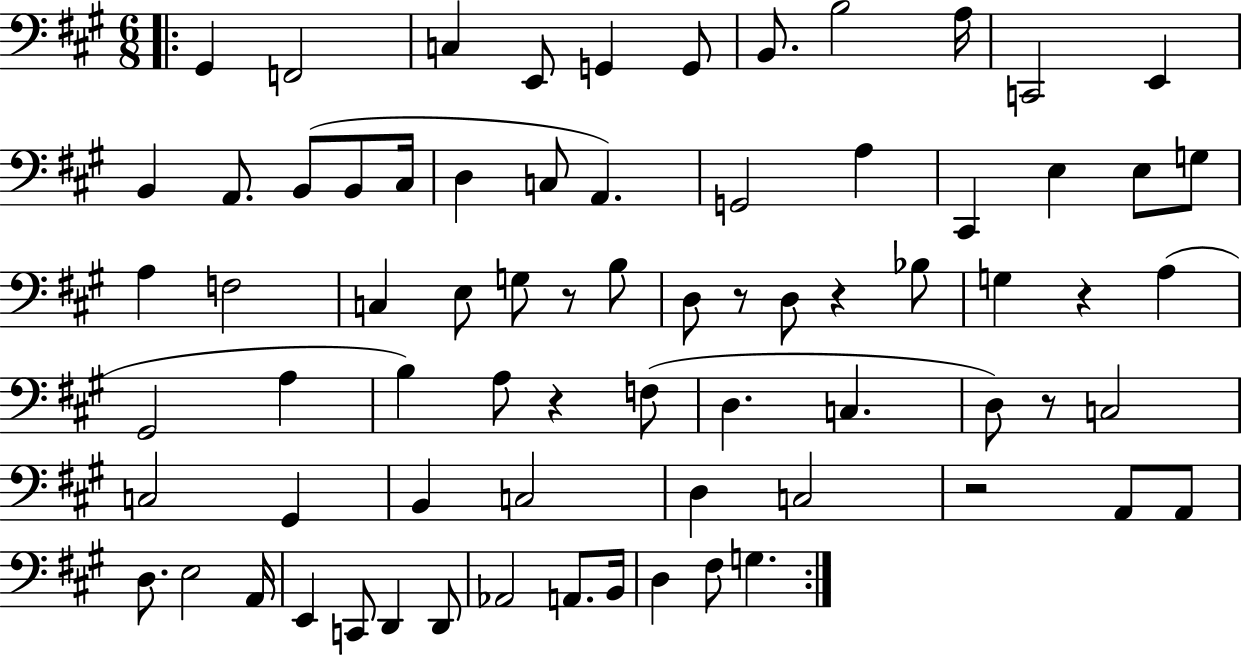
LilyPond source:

{
  \clef bass
  \numericTimeSignature
  \time 6/8
  \key a \major
  \repeat volta 2 { \bar ".|:" gis,4 f,2 | c4 e,8 g,4 g,8 | b,8. b2 a16 | c,2 e,4 | \break b,4 a,8. b,8( b,8 cis16 | d4 c8 a,4.) | g,2 a4 | cis,4 e4 e8 g8 | \break a4 f2 | c4 e8 g8 r8 b8 | d8 r8 d8 r4 bes8 | g4 r4 a4( | \break gis,2 a4 | b4) a8 r4 f8( | d4. c4. | d8) r8 c2 | \break c2 gis,4 | b,4 c2 | d4 c2 | r2 a,8 a,8 | \break d8. e2 a,16 | e,4 c,8 d,4 d,8 | aes,2 a,8. b,16 | d4 fis8 g4. | \break }
}